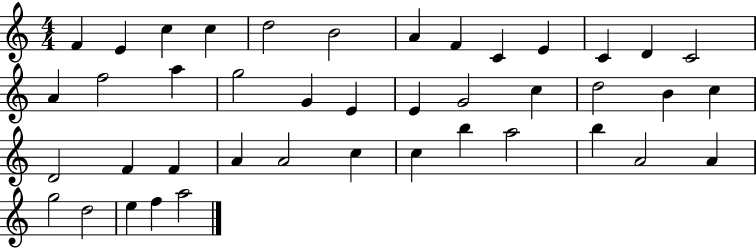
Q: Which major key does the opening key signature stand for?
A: C major